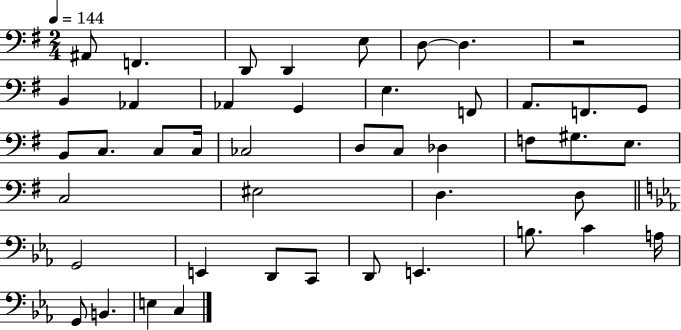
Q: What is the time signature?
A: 2/4